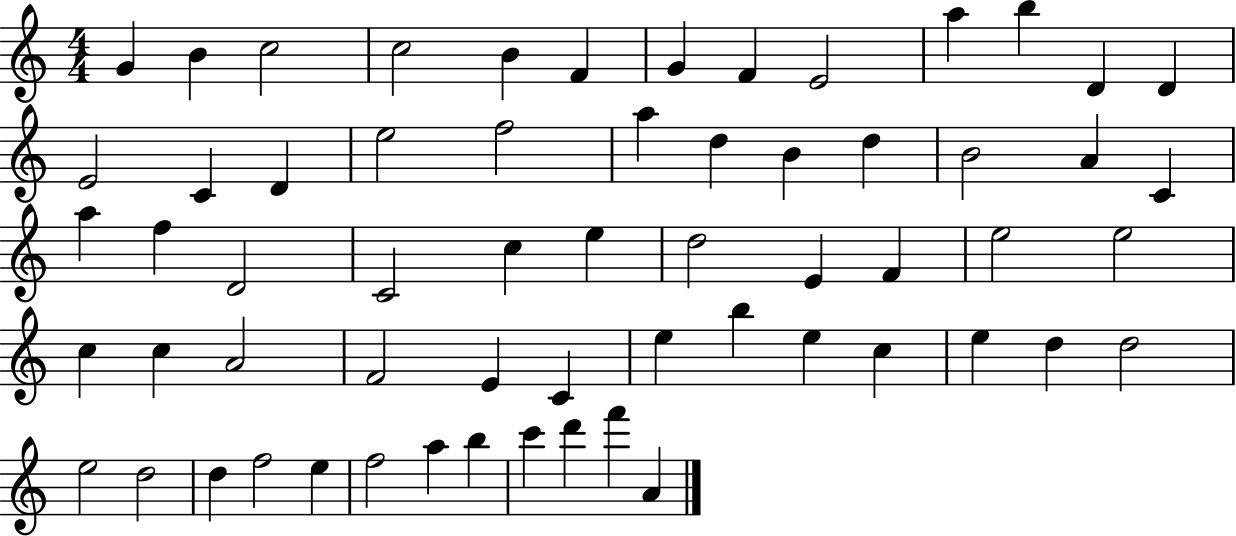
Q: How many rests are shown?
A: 0